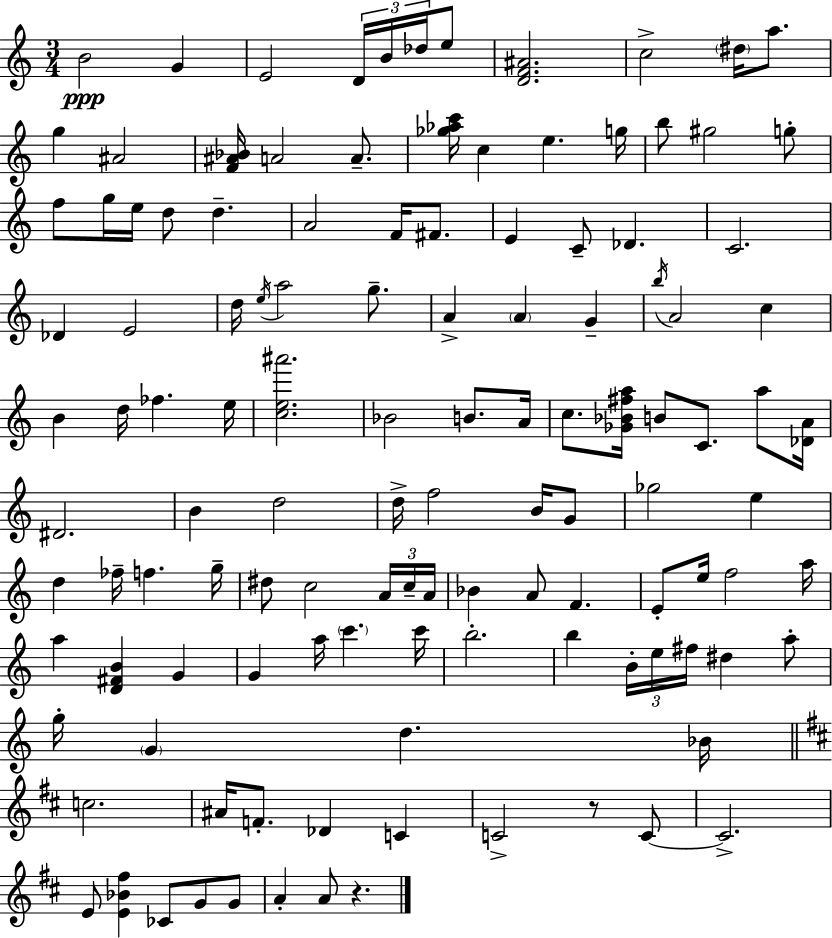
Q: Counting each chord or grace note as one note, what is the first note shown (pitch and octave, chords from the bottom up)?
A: B4